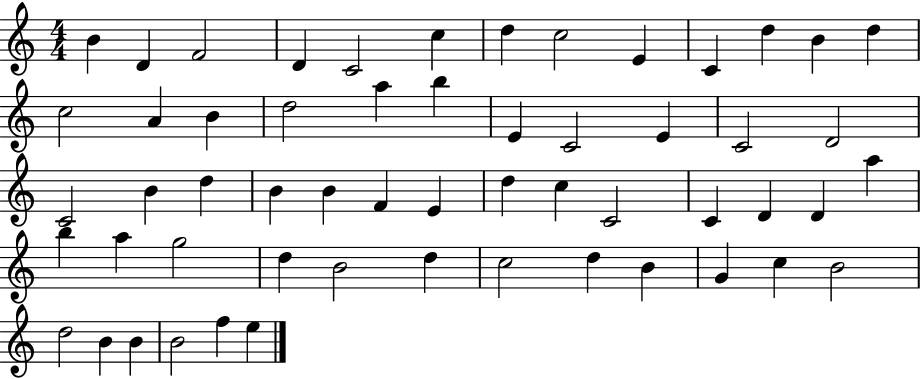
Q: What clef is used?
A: treble